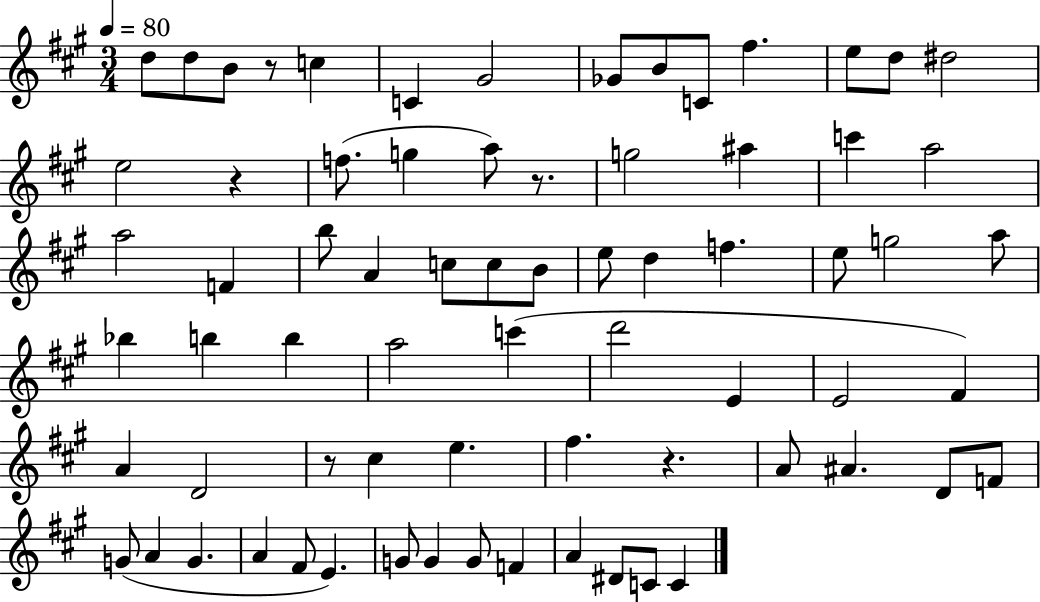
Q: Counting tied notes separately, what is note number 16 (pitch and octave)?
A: G5